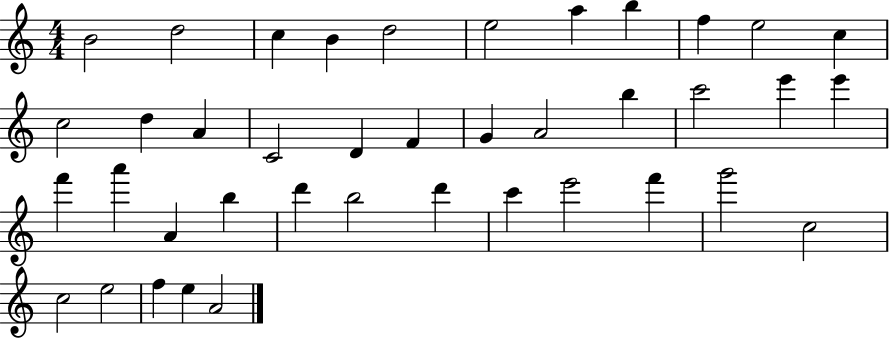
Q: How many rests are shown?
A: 0